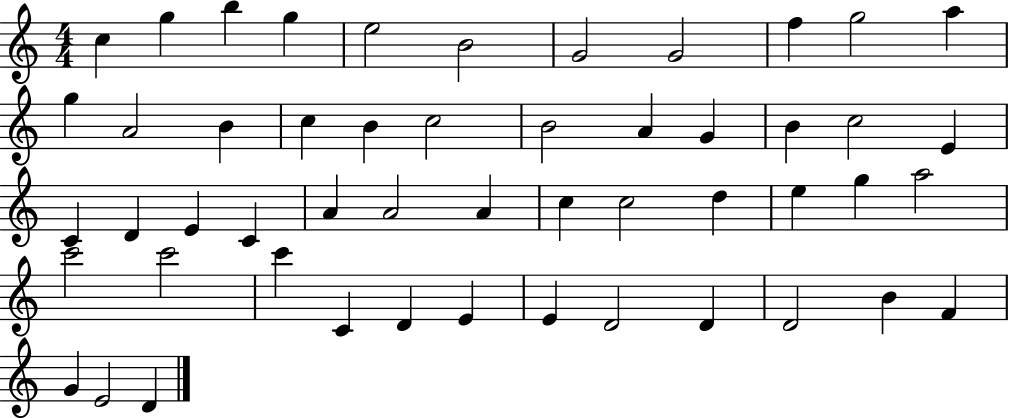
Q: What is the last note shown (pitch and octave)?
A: D4